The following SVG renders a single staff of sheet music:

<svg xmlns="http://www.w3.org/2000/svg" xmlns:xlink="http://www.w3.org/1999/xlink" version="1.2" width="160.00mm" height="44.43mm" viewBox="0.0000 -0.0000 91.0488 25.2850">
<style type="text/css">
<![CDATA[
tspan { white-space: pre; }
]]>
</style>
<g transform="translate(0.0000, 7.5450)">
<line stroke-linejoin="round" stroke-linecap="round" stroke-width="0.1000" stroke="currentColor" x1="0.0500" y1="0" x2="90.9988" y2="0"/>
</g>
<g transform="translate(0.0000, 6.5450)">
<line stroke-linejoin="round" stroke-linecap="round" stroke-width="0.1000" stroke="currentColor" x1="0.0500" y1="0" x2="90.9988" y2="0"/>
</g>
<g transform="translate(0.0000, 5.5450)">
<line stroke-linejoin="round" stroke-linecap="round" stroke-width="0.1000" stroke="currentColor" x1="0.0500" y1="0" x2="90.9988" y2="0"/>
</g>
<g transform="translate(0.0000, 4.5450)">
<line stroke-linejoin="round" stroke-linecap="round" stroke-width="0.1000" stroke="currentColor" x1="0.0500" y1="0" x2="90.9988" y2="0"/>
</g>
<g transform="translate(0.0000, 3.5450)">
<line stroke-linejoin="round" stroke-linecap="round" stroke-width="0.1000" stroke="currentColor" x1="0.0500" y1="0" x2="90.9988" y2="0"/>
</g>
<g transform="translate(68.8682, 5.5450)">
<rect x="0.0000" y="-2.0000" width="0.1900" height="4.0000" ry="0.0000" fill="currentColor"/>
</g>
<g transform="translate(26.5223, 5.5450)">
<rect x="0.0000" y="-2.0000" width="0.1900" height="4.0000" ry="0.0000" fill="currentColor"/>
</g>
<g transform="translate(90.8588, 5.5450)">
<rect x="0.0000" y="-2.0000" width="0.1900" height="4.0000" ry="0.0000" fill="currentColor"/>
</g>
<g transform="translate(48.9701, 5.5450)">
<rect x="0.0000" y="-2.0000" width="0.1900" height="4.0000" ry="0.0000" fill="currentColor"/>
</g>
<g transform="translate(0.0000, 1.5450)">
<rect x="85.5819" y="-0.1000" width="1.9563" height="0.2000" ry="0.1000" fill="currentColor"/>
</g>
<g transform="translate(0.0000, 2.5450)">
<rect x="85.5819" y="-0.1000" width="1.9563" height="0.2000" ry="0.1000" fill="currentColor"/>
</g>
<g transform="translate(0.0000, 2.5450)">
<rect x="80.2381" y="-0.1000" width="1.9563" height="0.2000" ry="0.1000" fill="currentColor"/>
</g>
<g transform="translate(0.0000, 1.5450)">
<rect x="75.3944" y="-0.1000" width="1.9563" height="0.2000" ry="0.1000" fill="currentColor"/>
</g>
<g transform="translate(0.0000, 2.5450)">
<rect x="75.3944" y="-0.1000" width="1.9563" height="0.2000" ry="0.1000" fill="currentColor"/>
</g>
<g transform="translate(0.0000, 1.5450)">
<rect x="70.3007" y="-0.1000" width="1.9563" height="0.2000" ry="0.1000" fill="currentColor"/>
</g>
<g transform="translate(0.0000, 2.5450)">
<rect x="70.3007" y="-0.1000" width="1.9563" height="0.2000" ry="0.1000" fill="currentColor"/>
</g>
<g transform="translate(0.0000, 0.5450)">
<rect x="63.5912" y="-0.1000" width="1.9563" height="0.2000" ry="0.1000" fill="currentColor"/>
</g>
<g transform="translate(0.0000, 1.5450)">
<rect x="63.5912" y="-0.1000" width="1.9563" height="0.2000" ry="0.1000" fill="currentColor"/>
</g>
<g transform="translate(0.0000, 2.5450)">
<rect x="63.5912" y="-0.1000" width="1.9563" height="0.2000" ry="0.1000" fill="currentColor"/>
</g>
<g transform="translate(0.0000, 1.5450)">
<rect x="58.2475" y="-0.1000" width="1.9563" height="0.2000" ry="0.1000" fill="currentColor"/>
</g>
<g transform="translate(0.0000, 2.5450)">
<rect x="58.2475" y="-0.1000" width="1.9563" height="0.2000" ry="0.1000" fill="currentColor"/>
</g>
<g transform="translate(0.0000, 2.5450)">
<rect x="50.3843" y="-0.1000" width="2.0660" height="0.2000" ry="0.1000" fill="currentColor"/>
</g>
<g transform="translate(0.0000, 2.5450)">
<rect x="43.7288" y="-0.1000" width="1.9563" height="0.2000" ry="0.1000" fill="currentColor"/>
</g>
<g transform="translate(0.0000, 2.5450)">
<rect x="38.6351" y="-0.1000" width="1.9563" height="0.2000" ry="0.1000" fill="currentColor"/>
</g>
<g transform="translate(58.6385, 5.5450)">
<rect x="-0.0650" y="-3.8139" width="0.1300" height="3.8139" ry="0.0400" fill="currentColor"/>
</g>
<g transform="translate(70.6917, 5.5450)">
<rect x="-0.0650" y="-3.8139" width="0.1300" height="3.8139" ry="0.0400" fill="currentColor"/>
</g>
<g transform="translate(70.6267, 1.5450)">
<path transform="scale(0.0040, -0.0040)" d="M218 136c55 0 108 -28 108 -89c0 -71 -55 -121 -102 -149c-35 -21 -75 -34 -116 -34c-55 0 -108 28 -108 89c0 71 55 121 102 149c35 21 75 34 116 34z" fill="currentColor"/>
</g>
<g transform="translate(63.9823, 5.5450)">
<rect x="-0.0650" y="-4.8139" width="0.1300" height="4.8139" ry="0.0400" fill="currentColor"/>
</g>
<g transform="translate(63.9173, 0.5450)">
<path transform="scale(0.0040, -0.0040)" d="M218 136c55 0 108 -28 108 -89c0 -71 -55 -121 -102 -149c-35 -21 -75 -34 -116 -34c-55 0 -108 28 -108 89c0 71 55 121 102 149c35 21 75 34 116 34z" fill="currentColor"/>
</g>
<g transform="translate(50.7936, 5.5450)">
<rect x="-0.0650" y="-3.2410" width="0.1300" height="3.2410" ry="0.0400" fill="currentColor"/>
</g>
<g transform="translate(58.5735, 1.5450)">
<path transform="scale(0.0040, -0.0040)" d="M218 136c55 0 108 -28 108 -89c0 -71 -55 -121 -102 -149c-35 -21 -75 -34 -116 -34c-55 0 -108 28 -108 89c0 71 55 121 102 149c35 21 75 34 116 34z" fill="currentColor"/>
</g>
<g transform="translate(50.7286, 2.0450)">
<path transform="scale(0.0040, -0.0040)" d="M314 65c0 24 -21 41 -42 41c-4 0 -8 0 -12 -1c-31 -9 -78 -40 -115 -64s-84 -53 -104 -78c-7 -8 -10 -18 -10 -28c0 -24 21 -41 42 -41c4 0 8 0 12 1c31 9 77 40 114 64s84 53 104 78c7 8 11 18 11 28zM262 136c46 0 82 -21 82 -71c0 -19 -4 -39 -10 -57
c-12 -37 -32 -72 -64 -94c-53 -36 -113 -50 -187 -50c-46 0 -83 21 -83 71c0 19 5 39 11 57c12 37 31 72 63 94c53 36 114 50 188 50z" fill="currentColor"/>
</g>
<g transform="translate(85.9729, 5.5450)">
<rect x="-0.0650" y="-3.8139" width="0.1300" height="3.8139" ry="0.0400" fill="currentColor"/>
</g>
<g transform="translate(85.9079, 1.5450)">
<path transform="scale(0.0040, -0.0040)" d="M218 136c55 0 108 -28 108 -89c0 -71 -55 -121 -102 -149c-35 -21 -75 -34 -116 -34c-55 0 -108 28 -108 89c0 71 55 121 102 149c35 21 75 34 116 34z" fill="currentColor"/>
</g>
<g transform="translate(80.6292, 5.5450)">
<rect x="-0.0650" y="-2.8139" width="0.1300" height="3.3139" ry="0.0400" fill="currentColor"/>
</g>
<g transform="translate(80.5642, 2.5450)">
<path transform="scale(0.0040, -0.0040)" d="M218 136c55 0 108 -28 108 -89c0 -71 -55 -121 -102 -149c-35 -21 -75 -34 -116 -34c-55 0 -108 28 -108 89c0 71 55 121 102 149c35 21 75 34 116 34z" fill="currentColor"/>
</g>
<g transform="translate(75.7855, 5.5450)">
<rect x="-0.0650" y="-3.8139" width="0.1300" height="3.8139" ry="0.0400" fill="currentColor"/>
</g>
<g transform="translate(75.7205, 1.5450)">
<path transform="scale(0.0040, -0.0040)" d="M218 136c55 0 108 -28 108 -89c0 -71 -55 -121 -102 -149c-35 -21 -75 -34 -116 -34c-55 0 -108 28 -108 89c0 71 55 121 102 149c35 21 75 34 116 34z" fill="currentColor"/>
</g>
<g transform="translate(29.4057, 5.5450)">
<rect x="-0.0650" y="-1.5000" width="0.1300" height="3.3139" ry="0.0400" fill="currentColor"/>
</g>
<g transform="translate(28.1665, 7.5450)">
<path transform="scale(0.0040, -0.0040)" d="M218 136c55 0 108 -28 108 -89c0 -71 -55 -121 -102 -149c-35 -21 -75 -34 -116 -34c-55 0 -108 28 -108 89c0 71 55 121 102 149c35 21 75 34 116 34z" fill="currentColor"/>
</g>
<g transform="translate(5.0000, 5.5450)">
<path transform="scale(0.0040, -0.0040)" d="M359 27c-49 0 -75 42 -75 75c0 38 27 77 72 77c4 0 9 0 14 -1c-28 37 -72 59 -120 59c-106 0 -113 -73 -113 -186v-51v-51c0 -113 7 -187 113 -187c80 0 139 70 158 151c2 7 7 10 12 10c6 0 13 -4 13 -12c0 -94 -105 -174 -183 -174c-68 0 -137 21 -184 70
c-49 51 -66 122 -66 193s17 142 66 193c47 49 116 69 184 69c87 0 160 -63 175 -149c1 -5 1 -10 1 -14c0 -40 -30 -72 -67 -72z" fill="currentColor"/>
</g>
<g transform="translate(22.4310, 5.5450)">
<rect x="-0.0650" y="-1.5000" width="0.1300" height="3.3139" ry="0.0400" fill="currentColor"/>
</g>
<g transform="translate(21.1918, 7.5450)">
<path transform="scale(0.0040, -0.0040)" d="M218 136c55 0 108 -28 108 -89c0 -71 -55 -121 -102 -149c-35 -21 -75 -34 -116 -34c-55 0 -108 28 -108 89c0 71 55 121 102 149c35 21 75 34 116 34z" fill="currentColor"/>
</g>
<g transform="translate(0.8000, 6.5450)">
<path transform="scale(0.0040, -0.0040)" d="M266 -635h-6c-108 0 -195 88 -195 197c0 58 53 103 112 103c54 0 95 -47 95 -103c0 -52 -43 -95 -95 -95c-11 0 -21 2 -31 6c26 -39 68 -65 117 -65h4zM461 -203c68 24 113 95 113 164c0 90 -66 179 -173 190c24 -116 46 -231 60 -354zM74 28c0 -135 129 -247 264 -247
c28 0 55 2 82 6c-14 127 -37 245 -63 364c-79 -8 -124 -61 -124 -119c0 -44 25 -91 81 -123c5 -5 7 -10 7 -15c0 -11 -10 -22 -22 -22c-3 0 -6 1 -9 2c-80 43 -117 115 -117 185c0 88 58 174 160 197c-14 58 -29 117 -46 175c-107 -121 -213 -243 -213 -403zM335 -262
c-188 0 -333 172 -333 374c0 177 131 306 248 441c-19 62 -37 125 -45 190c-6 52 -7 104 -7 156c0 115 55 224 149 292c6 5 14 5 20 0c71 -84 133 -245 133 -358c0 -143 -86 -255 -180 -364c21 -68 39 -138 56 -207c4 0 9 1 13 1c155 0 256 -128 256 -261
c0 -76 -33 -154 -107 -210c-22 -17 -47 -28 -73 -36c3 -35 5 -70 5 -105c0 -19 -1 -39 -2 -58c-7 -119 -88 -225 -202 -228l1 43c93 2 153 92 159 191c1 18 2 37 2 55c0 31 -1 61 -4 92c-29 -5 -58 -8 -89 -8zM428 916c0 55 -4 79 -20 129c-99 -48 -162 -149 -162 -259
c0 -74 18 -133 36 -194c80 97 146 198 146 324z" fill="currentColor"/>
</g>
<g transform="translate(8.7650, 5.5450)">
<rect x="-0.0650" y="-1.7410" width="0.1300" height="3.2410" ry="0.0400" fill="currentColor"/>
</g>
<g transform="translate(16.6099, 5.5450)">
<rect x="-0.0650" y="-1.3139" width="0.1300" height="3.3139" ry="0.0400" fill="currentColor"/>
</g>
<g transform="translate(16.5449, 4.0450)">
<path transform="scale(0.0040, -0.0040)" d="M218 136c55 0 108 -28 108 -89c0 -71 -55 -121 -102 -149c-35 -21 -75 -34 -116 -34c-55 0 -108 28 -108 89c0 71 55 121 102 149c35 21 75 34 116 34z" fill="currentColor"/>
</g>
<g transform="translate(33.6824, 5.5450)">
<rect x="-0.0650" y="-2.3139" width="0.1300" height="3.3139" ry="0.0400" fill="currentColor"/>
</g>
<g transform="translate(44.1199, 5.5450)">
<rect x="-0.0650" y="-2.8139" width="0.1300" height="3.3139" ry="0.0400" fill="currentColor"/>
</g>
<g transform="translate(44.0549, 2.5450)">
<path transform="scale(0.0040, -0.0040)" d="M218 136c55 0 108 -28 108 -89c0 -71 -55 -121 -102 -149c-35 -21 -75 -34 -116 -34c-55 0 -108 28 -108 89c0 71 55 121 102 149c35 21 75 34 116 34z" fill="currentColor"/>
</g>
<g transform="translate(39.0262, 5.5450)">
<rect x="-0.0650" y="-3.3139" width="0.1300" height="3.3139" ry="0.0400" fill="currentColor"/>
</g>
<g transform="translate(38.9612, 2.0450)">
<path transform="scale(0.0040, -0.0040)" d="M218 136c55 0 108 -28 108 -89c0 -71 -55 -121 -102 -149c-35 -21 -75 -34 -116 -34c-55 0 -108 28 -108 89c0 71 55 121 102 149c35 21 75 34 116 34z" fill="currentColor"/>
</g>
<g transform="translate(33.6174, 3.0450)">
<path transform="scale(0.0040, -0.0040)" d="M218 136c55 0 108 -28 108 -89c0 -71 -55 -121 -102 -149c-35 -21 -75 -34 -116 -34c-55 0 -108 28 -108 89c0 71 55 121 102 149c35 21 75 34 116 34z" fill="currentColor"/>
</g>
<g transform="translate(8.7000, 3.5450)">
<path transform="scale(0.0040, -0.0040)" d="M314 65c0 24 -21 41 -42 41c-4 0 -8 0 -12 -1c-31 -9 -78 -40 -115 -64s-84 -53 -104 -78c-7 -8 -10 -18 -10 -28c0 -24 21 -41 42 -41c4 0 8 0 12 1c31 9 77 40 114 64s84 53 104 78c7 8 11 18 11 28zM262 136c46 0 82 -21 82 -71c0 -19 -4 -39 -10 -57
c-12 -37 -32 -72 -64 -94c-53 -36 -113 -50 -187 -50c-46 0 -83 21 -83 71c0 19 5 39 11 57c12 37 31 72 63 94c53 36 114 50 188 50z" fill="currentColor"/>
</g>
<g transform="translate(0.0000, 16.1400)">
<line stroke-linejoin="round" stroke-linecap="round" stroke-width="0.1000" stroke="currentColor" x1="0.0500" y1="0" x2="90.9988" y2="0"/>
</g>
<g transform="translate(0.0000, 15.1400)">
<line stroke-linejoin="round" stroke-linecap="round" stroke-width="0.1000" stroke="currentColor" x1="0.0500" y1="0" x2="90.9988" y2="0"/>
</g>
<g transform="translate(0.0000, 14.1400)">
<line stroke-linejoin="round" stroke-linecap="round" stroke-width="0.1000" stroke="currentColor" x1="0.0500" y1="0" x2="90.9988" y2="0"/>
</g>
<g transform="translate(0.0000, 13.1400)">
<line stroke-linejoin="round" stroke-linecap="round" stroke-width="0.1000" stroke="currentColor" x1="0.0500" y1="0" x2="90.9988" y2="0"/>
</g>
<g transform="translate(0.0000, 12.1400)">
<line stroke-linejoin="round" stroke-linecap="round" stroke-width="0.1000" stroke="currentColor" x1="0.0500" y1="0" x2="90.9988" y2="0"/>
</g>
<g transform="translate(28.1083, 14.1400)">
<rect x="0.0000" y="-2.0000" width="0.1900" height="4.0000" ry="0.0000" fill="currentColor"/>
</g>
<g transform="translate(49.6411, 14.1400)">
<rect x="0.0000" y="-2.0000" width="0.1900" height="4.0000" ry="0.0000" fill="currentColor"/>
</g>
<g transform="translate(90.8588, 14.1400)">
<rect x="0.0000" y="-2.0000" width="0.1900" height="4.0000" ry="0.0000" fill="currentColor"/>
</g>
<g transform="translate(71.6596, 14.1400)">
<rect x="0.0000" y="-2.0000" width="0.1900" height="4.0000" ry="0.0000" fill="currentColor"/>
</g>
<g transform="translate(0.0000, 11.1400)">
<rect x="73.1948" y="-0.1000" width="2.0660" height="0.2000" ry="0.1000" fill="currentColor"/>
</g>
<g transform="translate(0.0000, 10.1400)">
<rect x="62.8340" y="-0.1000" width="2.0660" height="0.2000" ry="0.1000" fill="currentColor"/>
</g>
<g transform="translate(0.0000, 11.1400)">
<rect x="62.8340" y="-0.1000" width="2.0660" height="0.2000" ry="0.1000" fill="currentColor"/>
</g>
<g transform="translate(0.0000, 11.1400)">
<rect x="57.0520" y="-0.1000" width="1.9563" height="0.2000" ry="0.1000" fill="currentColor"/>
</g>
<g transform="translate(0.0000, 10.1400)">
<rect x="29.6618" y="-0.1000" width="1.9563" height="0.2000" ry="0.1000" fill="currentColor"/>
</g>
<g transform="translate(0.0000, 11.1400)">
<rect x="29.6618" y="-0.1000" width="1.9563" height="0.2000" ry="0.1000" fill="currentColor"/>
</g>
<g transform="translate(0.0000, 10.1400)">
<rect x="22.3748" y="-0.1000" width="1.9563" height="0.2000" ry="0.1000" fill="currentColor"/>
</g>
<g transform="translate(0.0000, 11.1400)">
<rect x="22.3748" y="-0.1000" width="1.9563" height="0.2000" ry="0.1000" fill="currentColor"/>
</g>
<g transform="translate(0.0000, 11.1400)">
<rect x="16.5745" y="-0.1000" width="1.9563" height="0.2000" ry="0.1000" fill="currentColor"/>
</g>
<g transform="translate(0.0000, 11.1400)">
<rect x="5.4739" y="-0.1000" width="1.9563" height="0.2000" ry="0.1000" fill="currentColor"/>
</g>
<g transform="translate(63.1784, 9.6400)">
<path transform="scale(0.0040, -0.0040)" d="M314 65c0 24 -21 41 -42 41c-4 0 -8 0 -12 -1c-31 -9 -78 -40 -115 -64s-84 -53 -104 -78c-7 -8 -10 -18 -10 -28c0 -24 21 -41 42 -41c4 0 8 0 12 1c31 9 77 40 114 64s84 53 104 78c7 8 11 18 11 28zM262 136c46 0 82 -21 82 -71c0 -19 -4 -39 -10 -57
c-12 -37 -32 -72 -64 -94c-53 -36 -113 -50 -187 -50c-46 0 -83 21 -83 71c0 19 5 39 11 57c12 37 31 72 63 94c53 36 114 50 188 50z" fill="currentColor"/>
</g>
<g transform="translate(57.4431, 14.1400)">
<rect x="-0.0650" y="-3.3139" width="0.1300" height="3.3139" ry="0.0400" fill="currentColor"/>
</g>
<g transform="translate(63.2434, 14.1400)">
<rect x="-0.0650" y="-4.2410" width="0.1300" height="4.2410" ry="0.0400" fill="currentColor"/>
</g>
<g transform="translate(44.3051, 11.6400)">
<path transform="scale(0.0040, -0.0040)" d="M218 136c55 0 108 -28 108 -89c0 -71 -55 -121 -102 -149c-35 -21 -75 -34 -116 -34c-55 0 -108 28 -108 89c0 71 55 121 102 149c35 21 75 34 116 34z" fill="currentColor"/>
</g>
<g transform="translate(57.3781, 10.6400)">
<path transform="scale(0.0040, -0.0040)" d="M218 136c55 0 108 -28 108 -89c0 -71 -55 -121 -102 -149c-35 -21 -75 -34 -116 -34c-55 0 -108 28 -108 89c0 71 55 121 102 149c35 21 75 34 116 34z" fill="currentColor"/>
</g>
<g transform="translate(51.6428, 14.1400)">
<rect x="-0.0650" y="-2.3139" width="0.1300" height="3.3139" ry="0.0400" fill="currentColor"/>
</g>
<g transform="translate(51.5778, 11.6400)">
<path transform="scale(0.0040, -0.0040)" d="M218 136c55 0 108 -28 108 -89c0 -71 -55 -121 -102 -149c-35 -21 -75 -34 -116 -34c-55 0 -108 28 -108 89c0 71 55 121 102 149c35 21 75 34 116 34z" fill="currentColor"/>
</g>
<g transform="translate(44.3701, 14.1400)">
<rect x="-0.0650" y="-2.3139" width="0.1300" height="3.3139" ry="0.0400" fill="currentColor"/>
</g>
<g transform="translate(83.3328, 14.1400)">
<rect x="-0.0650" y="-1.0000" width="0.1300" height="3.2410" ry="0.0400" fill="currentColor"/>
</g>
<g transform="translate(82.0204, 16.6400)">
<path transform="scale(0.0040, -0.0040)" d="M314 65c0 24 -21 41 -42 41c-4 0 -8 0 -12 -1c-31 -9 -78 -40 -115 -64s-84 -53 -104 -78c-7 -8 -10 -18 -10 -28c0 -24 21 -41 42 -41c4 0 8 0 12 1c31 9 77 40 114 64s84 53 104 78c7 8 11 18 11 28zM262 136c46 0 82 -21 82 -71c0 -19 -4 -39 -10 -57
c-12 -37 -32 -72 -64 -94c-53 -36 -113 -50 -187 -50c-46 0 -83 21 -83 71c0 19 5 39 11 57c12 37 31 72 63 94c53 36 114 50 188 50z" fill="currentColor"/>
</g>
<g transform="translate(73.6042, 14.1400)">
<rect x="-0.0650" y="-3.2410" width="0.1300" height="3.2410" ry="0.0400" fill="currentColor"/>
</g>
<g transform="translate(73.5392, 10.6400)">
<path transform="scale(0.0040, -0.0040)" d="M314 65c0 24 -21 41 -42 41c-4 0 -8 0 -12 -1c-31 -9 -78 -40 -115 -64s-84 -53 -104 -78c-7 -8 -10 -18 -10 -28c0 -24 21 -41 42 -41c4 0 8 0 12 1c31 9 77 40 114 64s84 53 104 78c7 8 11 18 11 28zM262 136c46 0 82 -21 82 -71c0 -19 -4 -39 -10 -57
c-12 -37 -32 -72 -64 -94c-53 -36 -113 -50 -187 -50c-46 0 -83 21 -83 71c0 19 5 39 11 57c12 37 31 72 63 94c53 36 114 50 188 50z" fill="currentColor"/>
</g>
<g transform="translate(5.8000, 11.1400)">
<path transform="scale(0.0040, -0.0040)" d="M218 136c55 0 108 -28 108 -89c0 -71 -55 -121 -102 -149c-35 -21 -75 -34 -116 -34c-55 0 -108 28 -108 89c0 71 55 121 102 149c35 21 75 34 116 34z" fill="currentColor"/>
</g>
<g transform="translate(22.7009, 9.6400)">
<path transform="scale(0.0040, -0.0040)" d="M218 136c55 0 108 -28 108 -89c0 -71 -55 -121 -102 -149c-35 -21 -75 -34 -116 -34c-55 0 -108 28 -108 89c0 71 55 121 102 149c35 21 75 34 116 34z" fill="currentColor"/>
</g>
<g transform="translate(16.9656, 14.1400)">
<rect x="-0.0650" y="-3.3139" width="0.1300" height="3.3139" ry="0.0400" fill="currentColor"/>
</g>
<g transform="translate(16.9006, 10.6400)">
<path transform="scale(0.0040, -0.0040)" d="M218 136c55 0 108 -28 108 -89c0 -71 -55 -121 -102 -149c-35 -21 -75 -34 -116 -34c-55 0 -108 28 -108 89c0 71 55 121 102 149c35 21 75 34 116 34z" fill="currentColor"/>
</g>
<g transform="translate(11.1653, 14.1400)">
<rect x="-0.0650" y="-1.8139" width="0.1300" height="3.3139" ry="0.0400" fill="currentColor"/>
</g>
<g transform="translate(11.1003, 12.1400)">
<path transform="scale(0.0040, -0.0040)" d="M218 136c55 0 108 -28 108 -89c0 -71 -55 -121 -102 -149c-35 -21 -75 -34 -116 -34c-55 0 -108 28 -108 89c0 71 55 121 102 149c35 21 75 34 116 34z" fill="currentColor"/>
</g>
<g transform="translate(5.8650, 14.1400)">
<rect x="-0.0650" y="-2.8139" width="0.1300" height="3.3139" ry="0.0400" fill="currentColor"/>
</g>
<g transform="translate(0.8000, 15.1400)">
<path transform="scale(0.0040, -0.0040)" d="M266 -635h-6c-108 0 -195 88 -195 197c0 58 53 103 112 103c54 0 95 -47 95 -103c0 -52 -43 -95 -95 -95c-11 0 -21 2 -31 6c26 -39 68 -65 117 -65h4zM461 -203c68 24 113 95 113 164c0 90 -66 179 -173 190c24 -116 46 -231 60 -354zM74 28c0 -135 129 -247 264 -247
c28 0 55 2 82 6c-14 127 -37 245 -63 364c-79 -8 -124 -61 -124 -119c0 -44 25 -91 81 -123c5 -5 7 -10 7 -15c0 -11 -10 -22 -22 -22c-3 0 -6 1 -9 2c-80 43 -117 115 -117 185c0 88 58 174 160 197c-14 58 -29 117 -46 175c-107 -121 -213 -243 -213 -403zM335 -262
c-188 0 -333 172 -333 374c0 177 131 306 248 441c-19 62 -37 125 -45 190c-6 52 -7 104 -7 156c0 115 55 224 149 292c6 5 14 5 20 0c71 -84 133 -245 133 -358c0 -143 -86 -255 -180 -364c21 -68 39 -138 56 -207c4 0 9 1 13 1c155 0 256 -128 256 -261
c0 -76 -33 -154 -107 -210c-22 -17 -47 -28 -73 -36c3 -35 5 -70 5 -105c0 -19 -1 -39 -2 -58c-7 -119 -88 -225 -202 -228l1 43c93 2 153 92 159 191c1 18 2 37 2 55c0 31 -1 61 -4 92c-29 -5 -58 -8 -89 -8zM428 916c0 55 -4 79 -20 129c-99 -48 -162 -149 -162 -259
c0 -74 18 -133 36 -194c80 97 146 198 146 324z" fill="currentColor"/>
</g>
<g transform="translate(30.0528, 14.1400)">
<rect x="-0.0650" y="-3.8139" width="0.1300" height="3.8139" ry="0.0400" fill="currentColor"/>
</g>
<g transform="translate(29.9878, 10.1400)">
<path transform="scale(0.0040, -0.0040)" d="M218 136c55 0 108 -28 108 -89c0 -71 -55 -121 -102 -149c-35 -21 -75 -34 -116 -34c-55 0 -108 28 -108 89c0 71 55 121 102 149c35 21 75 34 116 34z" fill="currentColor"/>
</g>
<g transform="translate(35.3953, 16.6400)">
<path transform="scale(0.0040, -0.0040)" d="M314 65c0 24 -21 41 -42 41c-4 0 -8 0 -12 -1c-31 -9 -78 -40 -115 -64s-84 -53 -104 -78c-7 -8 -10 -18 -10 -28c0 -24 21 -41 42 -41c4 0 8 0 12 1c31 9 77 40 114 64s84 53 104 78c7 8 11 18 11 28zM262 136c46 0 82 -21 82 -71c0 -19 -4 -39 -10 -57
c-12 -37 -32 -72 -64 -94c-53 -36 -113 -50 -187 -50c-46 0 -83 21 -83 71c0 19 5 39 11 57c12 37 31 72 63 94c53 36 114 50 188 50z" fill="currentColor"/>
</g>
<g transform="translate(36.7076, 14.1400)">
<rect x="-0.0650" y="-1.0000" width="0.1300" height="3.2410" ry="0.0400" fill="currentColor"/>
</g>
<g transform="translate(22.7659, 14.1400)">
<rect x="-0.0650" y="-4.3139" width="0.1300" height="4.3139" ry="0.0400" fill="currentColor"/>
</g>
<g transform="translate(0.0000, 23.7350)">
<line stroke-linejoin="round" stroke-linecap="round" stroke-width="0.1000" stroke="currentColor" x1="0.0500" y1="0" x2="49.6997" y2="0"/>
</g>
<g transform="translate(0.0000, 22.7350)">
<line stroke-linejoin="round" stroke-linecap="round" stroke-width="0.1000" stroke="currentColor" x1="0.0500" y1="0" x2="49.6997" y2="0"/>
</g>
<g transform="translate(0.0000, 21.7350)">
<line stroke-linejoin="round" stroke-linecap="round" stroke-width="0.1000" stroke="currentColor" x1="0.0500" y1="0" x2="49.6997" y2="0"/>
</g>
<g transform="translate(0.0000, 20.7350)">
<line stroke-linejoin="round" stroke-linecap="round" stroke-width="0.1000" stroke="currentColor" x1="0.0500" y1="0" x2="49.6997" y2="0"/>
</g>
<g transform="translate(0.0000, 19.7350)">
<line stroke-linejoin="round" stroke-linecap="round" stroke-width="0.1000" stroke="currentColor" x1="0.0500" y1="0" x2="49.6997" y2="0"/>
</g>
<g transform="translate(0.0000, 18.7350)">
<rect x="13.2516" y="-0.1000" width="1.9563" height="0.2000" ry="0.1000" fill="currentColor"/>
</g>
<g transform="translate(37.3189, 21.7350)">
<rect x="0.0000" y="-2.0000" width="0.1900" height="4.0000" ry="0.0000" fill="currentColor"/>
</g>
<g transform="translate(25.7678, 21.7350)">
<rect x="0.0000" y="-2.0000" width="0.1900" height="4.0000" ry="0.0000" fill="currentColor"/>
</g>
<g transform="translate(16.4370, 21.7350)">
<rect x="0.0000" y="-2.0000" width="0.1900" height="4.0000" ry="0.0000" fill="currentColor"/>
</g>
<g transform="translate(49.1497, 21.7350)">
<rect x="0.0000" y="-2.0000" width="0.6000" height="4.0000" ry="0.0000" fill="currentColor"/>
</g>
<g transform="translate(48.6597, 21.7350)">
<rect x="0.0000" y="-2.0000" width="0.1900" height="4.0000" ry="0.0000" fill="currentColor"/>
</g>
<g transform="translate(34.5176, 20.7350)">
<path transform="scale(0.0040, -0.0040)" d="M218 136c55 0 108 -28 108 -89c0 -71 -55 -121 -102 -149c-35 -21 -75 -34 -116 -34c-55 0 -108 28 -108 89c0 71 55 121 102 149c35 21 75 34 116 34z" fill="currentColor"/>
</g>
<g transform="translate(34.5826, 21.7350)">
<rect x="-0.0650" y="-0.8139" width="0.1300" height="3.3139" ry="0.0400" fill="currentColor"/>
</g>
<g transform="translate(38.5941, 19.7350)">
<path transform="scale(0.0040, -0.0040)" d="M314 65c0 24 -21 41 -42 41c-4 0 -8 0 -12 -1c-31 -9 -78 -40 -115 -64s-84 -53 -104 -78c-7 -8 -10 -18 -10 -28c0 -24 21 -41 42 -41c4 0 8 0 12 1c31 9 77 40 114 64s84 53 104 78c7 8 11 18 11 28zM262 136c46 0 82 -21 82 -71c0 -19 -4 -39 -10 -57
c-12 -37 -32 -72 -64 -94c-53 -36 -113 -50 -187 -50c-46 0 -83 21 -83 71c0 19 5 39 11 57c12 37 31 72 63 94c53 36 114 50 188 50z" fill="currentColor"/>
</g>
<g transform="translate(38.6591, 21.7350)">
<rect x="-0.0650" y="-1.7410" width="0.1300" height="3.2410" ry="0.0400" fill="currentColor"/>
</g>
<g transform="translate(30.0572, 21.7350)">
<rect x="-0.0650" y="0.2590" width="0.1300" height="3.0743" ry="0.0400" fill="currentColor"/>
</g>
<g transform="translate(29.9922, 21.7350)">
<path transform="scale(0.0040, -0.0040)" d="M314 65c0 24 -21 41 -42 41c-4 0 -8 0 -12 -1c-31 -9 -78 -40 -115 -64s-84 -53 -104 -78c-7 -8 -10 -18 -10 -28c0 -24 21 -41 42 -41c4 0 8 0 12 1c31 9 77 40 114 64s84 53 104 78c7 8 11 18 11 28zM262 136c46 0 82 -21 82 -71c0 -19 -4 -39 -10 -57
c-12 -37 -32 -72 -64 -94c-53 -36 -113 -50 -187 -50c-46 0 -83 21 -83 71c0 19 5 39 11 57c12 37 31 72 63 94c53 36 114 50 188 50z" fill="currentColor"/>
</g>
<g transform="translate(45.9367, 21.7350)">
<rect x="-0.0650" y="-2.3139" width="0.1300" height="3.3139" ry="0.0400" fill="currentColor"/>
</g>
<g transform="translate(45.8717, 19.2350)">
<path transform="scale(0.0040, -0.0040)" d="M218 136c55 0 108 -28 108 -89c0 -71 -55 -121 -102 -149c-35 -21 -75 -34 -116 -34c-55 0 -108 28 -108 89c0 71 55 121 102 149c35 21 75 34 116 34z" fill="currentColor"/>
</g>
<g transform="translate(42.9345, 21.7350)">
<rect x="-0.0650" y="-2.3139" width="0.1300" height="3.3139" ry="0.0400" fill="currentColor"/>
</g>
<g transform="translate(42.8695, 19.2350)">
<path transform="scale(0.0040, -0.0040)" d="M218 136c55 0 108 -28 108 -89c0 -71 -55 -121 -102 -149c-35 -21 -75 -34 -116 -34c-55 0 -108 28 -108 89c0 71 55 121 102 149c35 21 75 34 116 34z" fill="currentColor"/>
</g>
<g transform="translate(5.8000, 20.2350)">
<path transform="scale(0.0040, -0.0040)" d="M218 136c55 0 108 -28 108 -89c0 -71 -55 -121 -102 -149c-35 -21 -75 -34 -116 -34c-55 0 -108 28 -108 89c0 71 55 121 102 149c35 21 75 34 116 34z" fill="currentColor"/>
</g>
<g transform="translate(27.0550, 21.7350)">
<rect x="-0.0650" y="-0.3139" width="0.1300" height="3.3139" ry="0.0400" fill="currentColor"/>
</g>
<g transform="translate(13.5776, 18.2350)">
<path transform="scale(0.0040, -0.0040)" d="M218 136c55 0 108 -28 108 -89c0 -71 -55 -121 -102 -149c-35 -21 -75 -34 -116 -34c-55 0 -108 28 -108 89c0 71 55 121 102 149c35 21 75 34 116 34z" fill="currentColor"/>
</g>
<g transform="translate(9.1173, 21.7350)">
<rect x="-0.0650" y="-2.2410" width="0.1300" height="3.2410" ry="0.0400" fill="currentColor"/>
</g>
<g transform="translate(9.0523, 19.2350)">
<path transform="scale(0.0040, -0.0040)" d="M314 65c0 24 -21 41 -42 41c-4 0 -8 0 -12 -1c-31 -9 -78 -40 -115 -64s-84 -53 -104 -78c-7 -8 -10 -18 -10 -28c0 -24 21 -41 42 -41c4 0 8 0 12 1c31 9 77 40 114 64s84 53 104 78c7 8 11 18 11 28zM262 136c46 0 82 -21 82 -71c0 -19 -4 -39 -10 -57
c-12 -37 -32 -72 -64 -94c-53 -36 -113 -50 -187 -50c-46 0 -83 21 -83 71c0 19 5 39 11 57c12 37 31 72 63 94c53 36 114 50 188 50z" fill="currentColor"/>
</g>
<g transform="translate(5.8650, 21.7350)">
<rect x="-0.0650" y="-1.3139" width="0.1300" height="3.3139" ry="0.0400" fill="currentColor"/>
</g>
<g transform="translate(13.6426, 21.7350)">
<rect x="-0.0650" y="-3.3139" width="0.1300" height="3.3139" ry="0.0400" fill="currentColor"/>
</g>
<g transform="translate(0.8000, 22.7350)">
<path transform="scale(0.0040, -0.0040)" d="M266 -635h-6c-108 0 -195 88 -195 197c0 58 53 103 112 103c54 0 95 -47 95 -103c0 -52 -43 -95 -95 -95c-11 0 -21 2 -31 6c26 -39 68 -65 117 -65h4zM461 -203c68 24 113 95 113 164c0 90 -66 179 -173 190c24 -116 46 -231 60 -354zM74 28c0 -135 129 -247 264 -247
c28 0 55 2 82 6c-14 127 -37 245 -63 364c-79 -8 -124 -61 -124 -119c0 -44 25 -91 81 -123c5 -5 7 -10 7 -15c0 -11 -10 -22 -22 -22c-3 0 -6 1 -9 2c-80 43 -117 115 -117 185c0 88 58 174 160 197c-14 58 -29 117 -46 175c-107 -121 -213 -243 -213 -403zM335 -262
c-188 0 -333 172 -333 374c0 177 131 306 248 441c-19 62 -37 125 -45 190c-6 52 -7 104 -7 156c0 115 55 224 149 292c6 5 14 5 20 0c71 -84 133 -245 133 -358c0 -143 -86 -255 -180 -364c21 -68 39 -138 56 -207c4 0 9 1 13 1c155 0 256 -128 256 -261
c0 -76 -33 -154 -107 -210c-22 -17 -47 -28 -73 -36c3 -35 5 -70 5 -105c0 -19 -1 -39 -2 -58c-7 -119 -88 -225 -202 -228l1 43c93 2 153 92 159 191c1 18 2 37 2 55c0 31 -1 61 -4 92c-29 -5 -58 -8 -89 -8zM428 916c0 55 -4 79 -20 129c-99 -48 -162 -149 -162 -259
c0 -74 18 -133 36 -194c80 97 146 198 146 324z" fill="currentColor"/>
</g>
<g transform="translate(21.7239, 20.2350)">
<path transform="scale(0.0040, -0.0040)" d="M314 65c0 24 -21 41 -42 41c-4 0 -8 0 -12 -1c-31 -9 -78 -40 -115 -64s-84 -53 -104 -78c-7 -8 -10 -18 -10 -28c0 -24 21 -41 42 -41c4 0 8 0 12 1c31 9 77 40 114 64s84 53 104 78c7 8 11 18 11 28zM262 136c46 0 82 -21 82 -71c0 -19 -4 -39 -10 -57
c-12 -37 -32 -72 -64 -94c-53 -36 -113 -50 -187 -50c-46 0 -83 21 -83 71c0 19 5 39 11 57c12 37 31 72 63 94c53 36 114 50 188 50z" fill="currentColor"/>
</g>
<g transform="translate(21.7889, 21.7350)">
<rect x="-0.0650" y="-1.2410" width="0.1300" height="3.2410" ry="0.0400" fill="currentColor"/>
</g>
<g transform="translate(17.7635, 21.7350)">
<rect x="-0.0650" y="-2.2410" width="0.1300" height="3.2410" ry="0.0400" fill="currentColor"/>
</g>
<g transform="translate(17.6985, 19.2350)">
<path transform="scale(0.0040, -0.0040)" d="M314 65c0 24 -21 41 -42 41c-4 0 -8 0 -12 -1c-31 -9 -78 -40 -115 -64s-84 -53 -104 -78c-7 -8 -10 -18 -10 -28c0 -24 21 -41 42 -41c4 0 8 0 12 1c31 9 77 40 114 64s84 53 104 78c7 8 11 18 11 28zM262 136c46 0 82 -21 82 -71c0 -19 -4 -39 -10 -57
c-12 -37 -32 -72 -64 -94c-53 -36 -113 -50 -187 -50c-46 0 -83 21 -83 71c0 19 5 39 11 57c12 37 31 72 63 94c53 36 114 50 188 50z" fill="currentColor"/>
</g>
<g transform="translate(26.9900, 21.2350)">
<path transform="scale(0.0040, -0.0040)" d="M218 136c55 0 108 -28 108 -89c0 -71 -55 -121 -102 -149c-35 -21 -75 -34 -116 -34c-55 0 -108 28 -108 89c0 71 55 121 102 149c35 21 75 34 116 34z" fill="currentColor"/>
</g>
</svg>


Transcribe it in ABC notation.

X:1
T:
M:C
L:1/8
K:C
f4 e2 E2 | E2 g2 b2 a2 | b4 c'2 e'2 | c'2 c'2 a2 c'2 |
a2 f2 b2 d'2 | c'2 D4 g2 | g2 b2 d'4 | b4 D4 |
e2 g4 b2 | g4 e4 | c2 B4 d2 | f4 g2 g2 |]